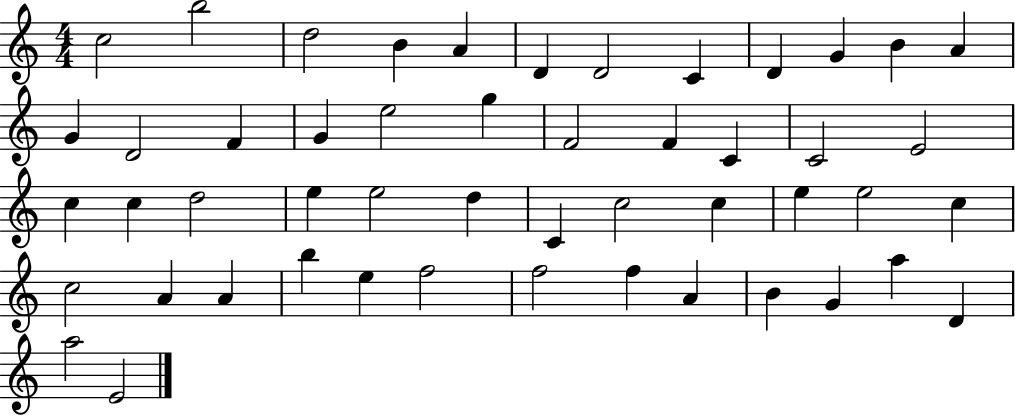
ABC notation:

X:1
T:
M:4/4
L:1/8
K:C
c4 b4 | d4 B2 A2 | D2 D4 C2 | D2 G2 B2 A2 |
G2 D4 F2 | G2 e4 g2 | F4 F2 C2 | C4 E4 |
c2 c2 d4 | e2 e4 d2 | C2 c4 c2 | e2 e4 c2 |
c4 A2 A2 | b2 e2 f4 | f4 f2 A2 | B2 G2 a2 D2 |
a4 E4 |]